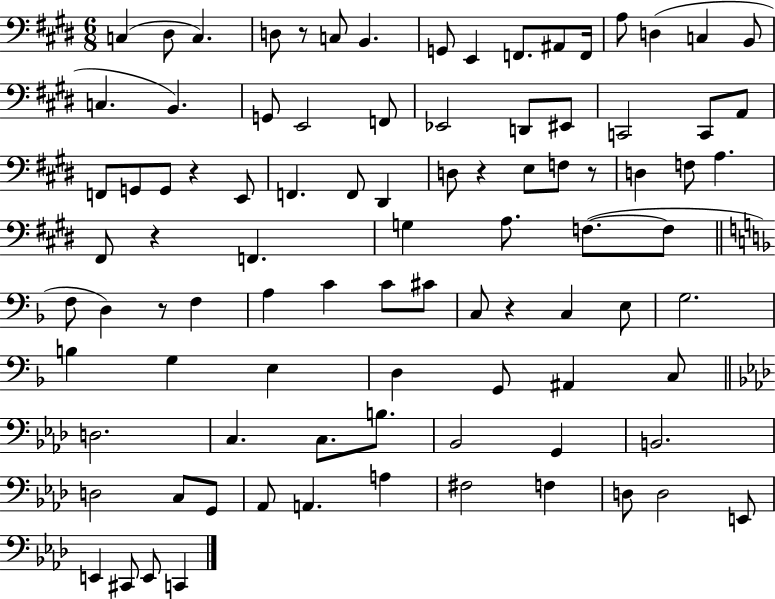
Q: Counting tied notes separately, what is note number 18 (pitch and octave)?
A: G2